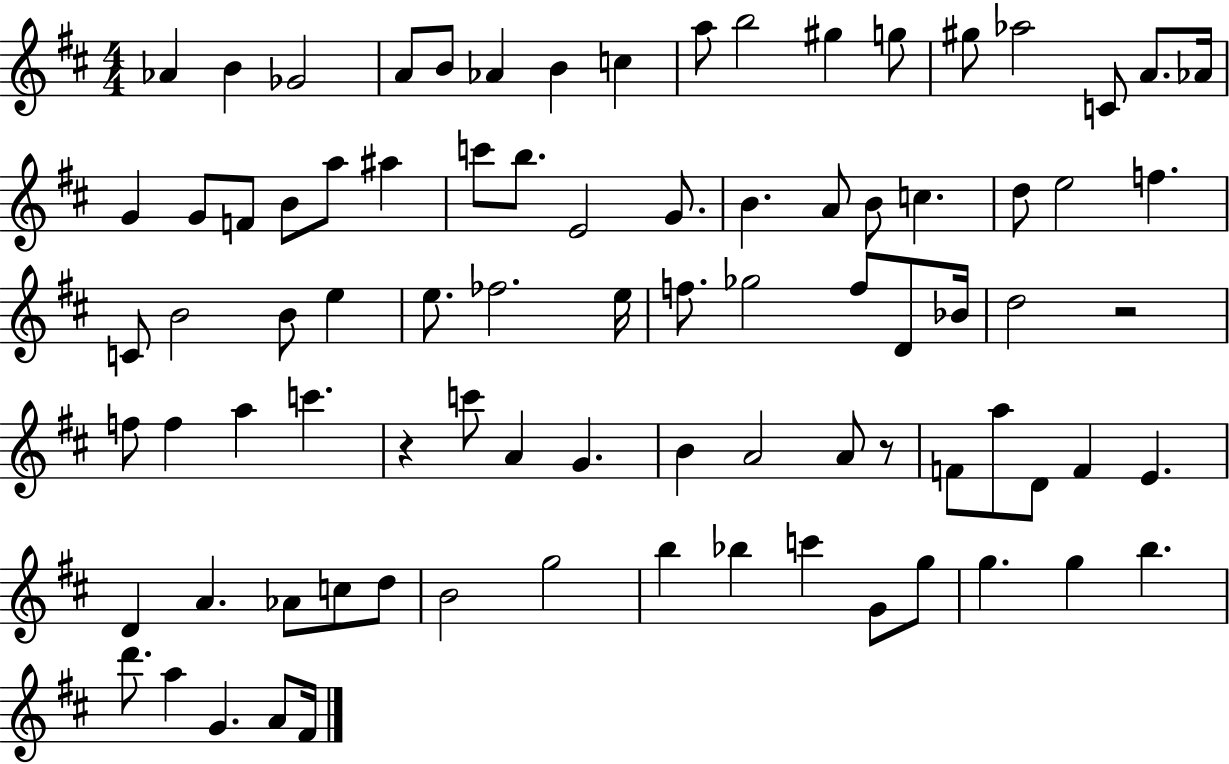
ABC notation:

X:1
T:
M:4/4
L:1/8
K:D
_A2 B2 _G4 | A B _A2 B2 =c2 | a b4 ^g2 =g | ^g _a4 =C =A3/2 _A/2 |
G2 G =F B a ^a2 | =c' b3/2 E4 G3/2 | B3 A B =c3 | d e4 =f3 |
=C B4 B e2 | e3/2 _f6 e/2 | =f3/2 _g4 =f D _B/2 | d4 z4 |
=f =f2 a2 =c'3 | z2 =c' A2 G3 | B2 A4 A z | =F a D =F2 E3 |
D2 A3 _A =c d | B4 g4 | b2 _b2 =c'2 G g | g3 g2 b3 |
d'3/2 a2 G3 A F/2 |]